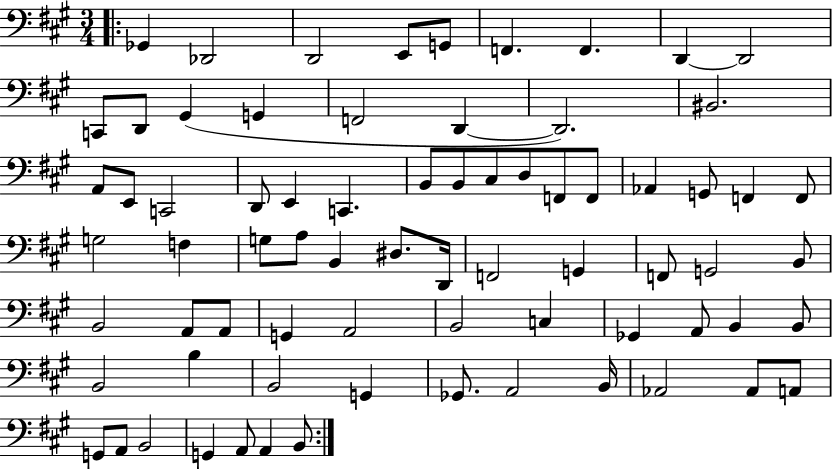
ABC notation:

X:1
T:
M:3/4
L:1/8
K:A clef=bass
|: _G,,2 _D,,4 | D,,4 E,, =G,, | =F,,3 =F,,3 | D,,2- D,,4 |
=C,, D,, (G,,2 =G,,2 | =F,,4 D,,2- | D,,6) | ^B,,6 |
A,, E,, =C,,4 | D,, E,,2 =C,,3 | B,, B,, C, D, =F,, =F,, | _A,,2 =G,, =F,,2 =F,, |
=G,4 =F,2 | =G, A, B,,2 ^D,3/2 =D,,/2 | =F,,4 =G,,2 | =F,, =G,,4 B,, |
B,,4 A,, A,, | =G,,2 A,,4 | B,,4 =C,2 | _G,,2 A,, B,,2 B,, |
B,,4 B,2 | B,,4 =G,,2 | _G,,3/2 A,,4 B,,/2 | _A,,4 _A,, =A,, |
=G,, A,, B,,4 | =G,,2 A,, A,,2 B,, :|